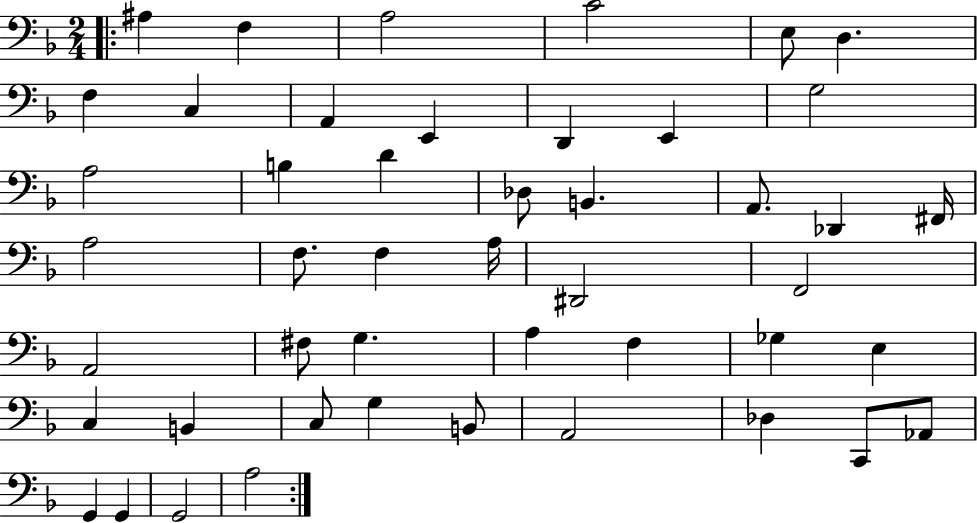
A#3/q F3/q A3/h C4/h E3/e D3/q. F3/q C3/q A2/q E2/q D2/q E2/q G3/h A3/h B3/q D4/q Db3/e B2/q. A2/e. Db2/q F#2/s A3/h F3/e. F3/q A3/s D#2/h F2/h A2/h F#3/e G3/q. A3/q F3/q Gb3/q E3/q C3/q B2/q C3/e G3/q B2/e A2/h Db3/q C2/e Ab2/e G2/q G2/q G2/h A3/h